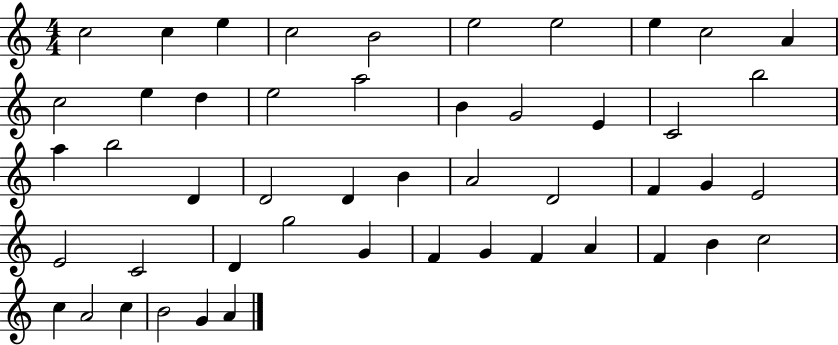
{
  \clef treble
  \numericTimeSignature
  \time 4/4
  \key c \major
  c''2 c''4 e''4 | c''2 b'2 | e''2 e''2 | e''4 c''2 a'4 | \break c''2 e''4 d''4 | e''2 a''2 | b'4 g'2 e'4 | c'2 b''2 | \break a''4 b''2 d'4 | d'2 d'4 b'4 | a'2 d'2 | f'4 g'4 e'2 | \break e'2 c'2 | d'4 g''2 g'4 | f'4 g'4 f'4 a'4 | f'4 b'4 c''2 | \break c''4 a'2 c''4 | b'2 g'4 a'4 | \bar "|."
}